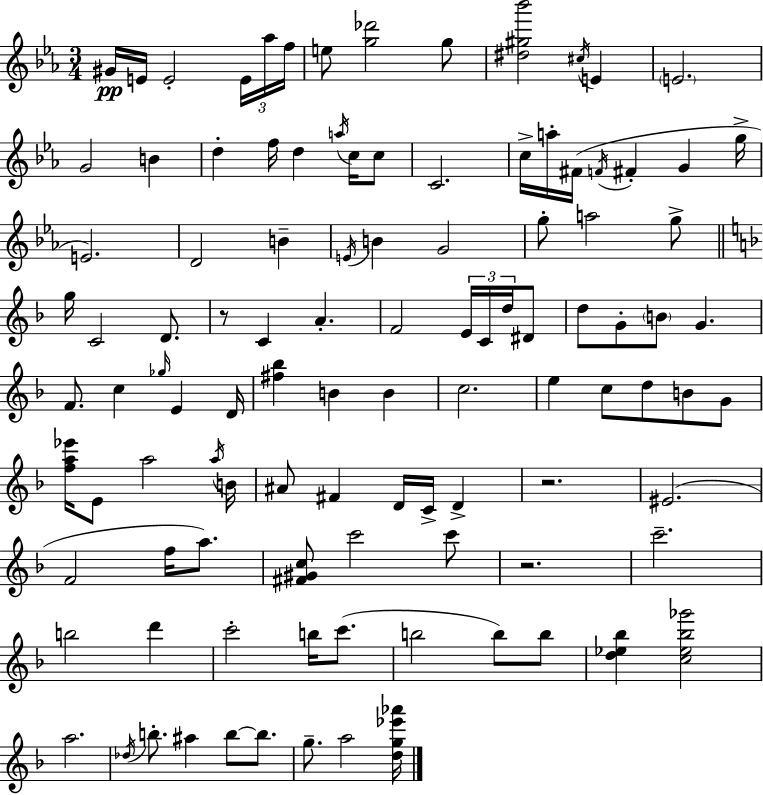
X:1
T:
M:3/4
L:1/8
K:Cm
!pp!^G/2 =E/2 .=E4 (3=E/2 a/2 f/2 | =e [g_d']4 g | [^d^gb']4 {/^c/2} =E2 | =E6 |
G4 =B2 | .d2 f/2 d2 {/=a/2} c/2 c | C6 | !accent!c/2 .=a/2 (^F/2 {/=F/2} .^F2 G2 !accent!g/2 |
=E6) | D4 !tenuto!=B2 | {/=E/2} =B2 G4 | .g =a4 !accent!g ||
K:F
g/2 C4 D3/2 | z C2 .A3 | F4 (3E/2 C/2 d/2 ^D | d .G =B G3 |
F3/2 c2 {_g/2} E2 D/2 | [^fb]2 =B2 =B2 | c6 | e2 c d =B G |
[fa_e']/2 =E a4 {/a/2} =B/2 | ^A ^F2 D/2 !accent!C/2 !accent!D2 | z6 | (^E6 |
F4 f/2 a3/2) | [^F^Gc] c'4 c' | z6 | !tenuto!c'6 |
=b4 d'2 | .c'4 =b/2 (c'3/2 | =b4 =b) =b | [d_eb]2 [c_eb_g']4 |
a6 | {/_d/2} .=b3/2 ^a2 =b- =b3/2 | !tenuto!g3/2 a4 [dg_e'_a']/2 |]